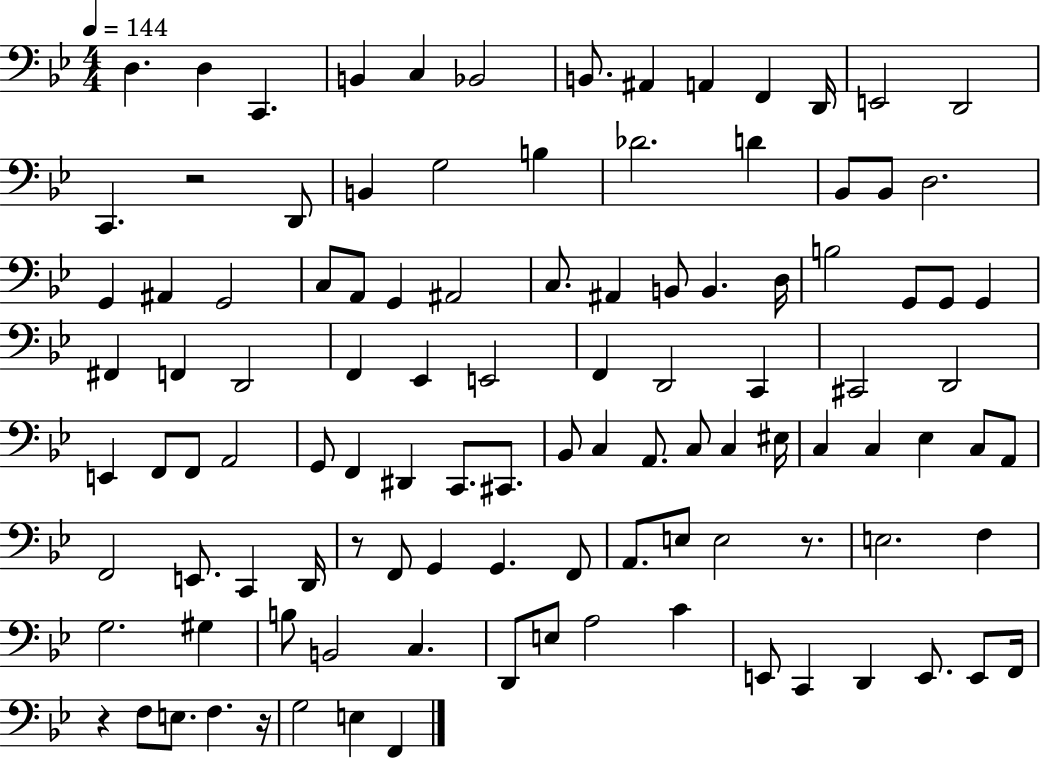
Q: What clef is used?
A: bass